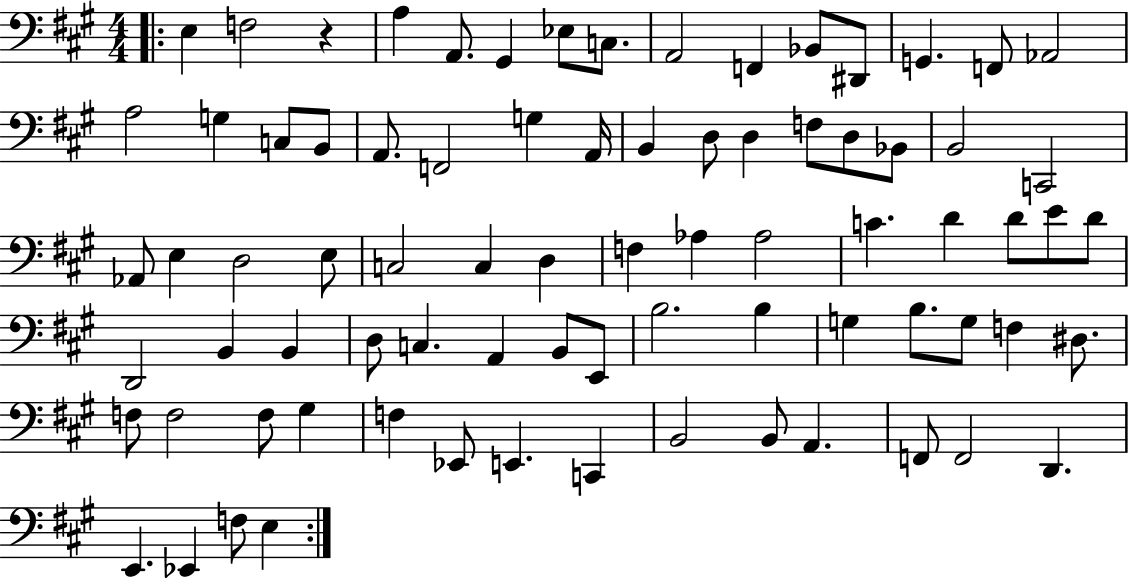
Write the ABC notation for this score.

X:1
T:
M:4/4
L:1/8
K:A clef=bass
|: E,2 =F,4 z2 | A,2 A,,3/2 G,,2 _E, =C,3/2 | A,,4 =F,,2 _B,, ^D,, | =G,,3 =F,, _A,,4 |
A,4 =G,2 =C, B,, | A,,3/2 =F,,4 =G,2 A,,/2 | B,,2 D, D,2 =F, D, _B,, | B,,4 =C,,4 |
_A,, E,2 D,4 E, | =C,4 =C,2 D,2 | =F,2 _A,2 _A,4 | =C3 D2 D E D |
D,,4 B,,2 B,,2 | D, =C,3 A,,2 B,, E,, | B,6 B,2 | =G,2 B,3/2 =G, =F,2 ^D,3/2 |
=F, =F,4 =F, G,2 | =F,2 _E,, =E,,3 =C,,2 | B,,4 B,, A,,3 | =F,, =F,,4 D,,3 |
E,,3 _E,,2 =F, =E,2 :|